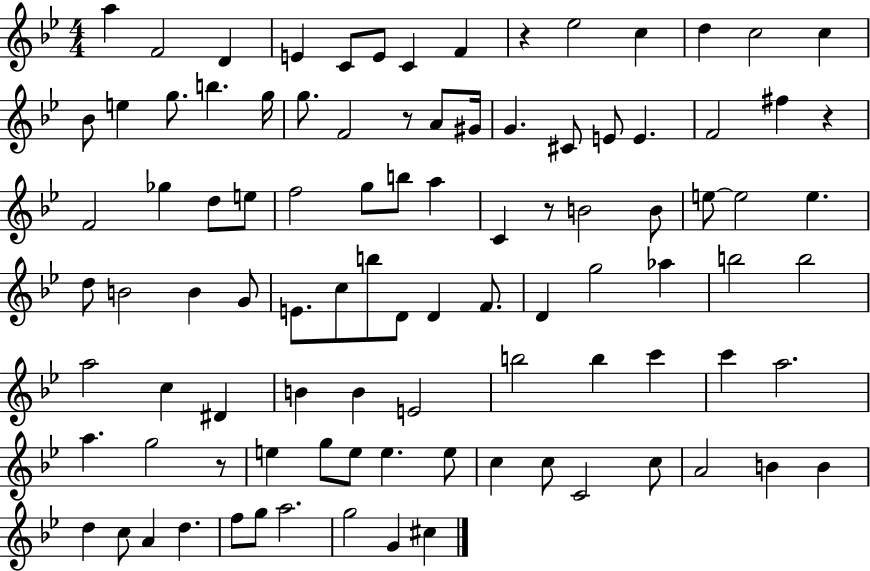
{
  \clef treble
  \numericTimeSignature
  \time 4/4
  \key bes \major
  a''4 f'2 d'4 | e'4 c'8 e'8 c'4 f'4 | r4 ees''2 c''4 | d''4 c''2 c''4 | \break bes'8 e''4 g''8. b''4. g''16 | g''8. f'2 r8 a'8 gis'16 | g'4. cis'8 e'8 e'4. | f'2 fis''4 r4 | \break f'2 ges''4 d''8 e''8 | f''2 g''8 b''8 a''4 | c'4 r8 b'2 b'8 | e''8~ e''2 e''4. | \break d''8 b'2 b'4 g'8 | e'8. c''8 b''8 d'8 d'4 f'8. | d'4 g''2 aes''4 | b''2 b''2 | \break a''2 c''4 dis'4 | b'4 b'4 e'2 | b''2 b''4 c'''4 | c'''4 a''2. | \break a''4. g''2 r8 | e''4 g''8 e''8 e''4. e''8 | c''4 c''8 c'2 c''8 | a'2 b'4 b'4 | \break d''4 c''8 a'4 d''4. | f''8 g''8 a''2. | g''2 g'4 cis''4 | \bar "|."
}